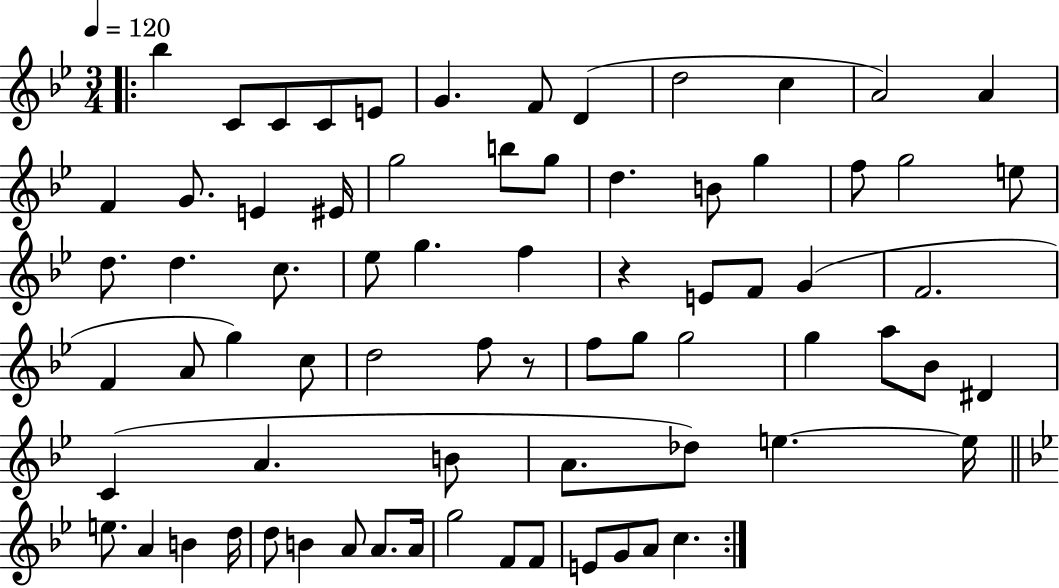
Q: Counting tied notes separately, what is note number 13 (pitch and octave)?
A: F4